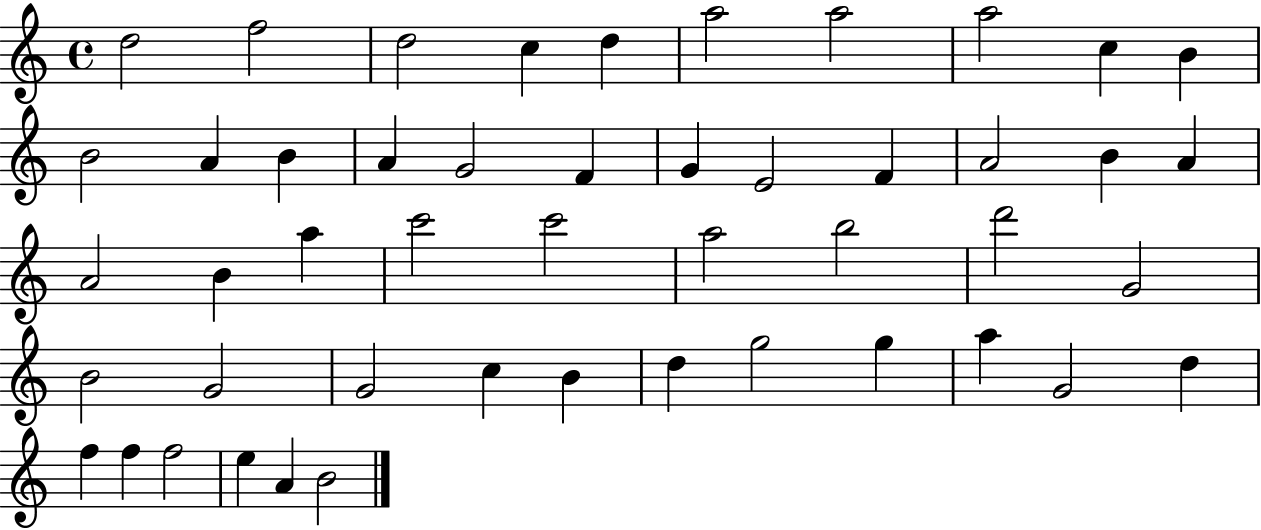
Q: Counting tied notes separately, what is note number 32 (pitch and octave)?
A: B4